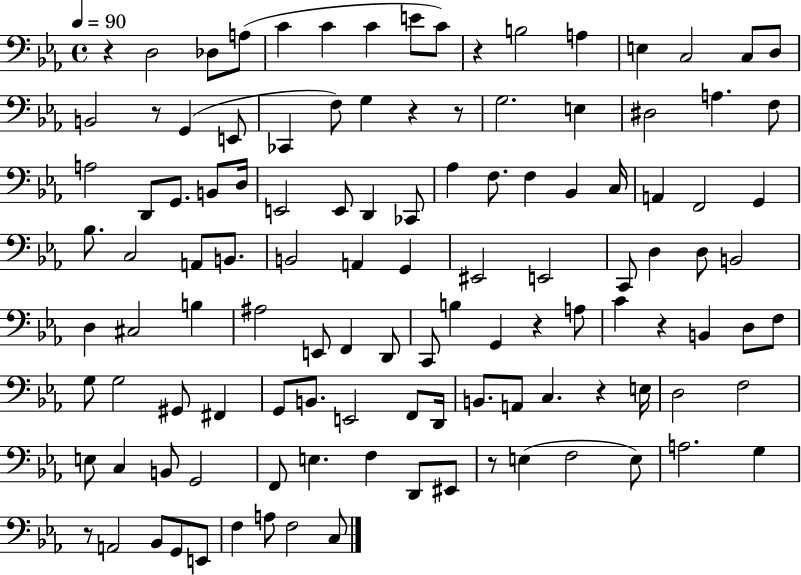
R/q D3/h Db3/e A3/e C4/q C4/q C4/q E4/e C4/e R/q B3/h A3/q E3/q C3/h C3/e D3/e B2/h R/e G2/q E2/e Cb2/q F3/e G3/q R/q R/e G3/h. E3/q D#3/h A3/q. F3/e A3/h D2/e G2/e. B2/e D3/s E2/h E2/e D2/q Cb2/e Ab3/q F3/e. F3/q Bb2/q C3/s A2/q F2/h G2/q Bb3/e. C3/h A2/e B2/e. B2/h A2/q G2/q E#2/h E2/h C2/e D3/q D3/e B2/h D3/q C#3/h B3/q A#3/h E2/e F2/q D2/e C2/e B3/q G2/q R/q A3/e C4/q R/q B2/q D3/e F3/e G3/e G3/h G#2/e F#2/q G2/e B2/e. E2/h F2/e D2/s B2/e. A2/e C3/q. R/q E3/s D3/h F3/h E3/e C3/q B2/e G2/h F2/e E3/q. F3/q D2/e E#2/e R/e E3/q F3/h E3/e A3/h. G3/q R/e A2/h Bb2/e G2/e E2/e F3/q A3/e F3/h C3/e